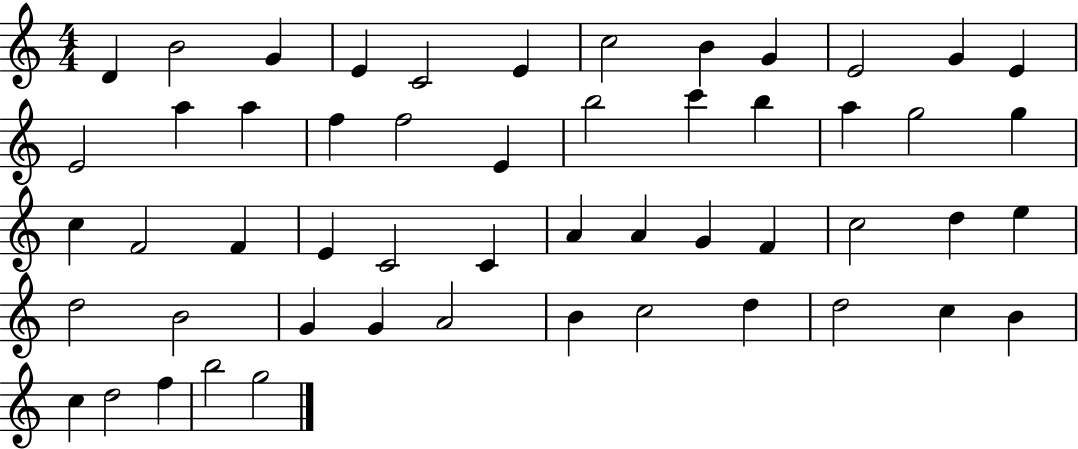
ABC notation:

X:1
T:
M:4/4
L:1/8
K:C
D2 B4 G2 | E2 C4 E2 | c4 B2 G2 | E4 G2 E2 |
E4 a2 a2 | f2 f4 E2 | b4 c'2 b2 | a2 g4 g2 |
c2 F4 F2 | E2 C4 C2 | A2 A2 G2 F2 | c4 d2 e2 |
d4 B4 | G2 G2 A4 | B2 c4 d2 | d4 c2 B2 |
c2 d4 f2 | b4 g4 |]